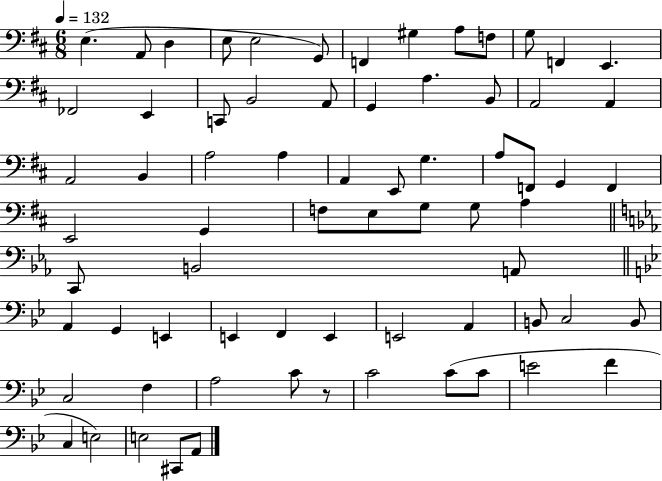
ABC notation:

X:1
T:
M:6/8
L:1/8
Q:1/4=132
K:D clef=bass
(E,3 A,, D,2 | E, E,4 G,,) | =F,,2 ^G,2 A, =F, | G, =F,,2 E,,3 |
_F,,4 E,,2 | =C,, B,,4 A,, | G,,2 A,3 B,, | A,,4 A,,2 |
A,,4 B,,2 | A,4 A,2 | A,,2 E,, G,3 | A, =F,, G,,2 =F,,2 |
E,,4 G,,2 | =F, E, G, G, A,2 ||
K:Cm clef=bass
C,, =B,,4 =A,, ||
K:Bb clef=bass
A,,2 G,,2 =E,,2 | =E,,2 F,,2 =E,,2 | =E,,4 A,,2 | =B,, C,4 =B,, |
C,4 F,2 | A,4 C z | C4 (C C | =E4 F2 |
C,2 =E,4) | =E,4 ^C,, A,, |]